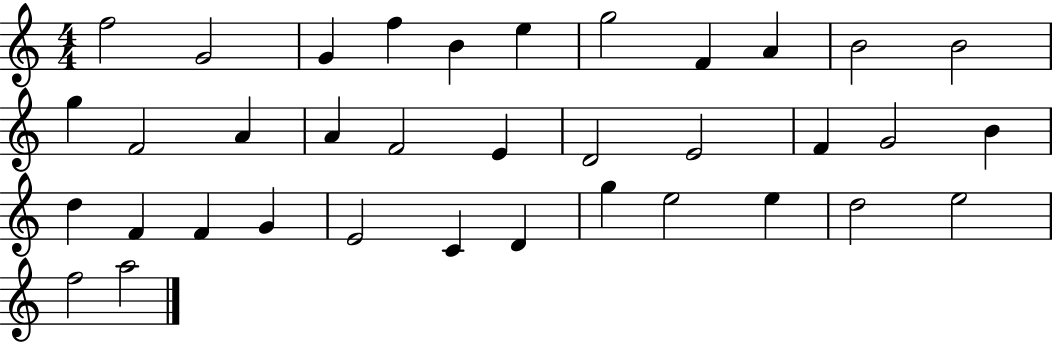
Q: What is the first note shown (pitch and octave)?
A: F5